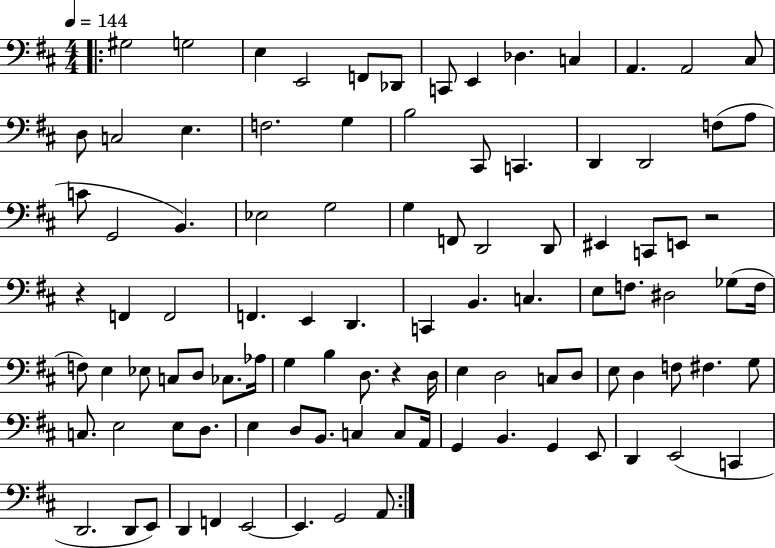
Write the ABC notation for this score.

X:1
T:
M:4/4
L:1/8
Q:1/4=144
K:D clef=bass
|: ^G,4 =G,4 | E,2 E,,4 =F,, _D,, | =C,, E,,2 _D,3 =C,2 | A,,3 A,,4 C, |
D, =C,4 E,3 | =F,6 G,2 | B,4 C,, =C,,3 | D,,2 D,,4 (=F, A, |
=C G,,4 B,,3) | _E,4 G,4 | G,2 =F,, D,,4 D,, | ^E,,2 =C,, =E,, z4 |
z2 =F,,2 =F,,4 | =F,,3 E,,2 D,,3 | =C,,2 B,,3 =C,3 | E, =F,3/2 ^D,4 (_G, =F,/2 |
=F,) E,2 _E, =C, D, _C,3/2 _A,/2 | G,2 B,2 D,3/2 z2 D,/2 | E,2 D,4 =C, D, | E, D,2 =F, ^F,3 G, |
=C,3/2 E,4 E, D,3/2 | E,2 D, B,,3/2 =C,2 =C, A,,/2 | G,,2 B,,3 G,,2 E,, | D,,2 (E,,4 =C,,2 |
D,,6 D,, E,,) | D,,2 =F,,2 E,,4- | E,,3 G,,4 A,, :|